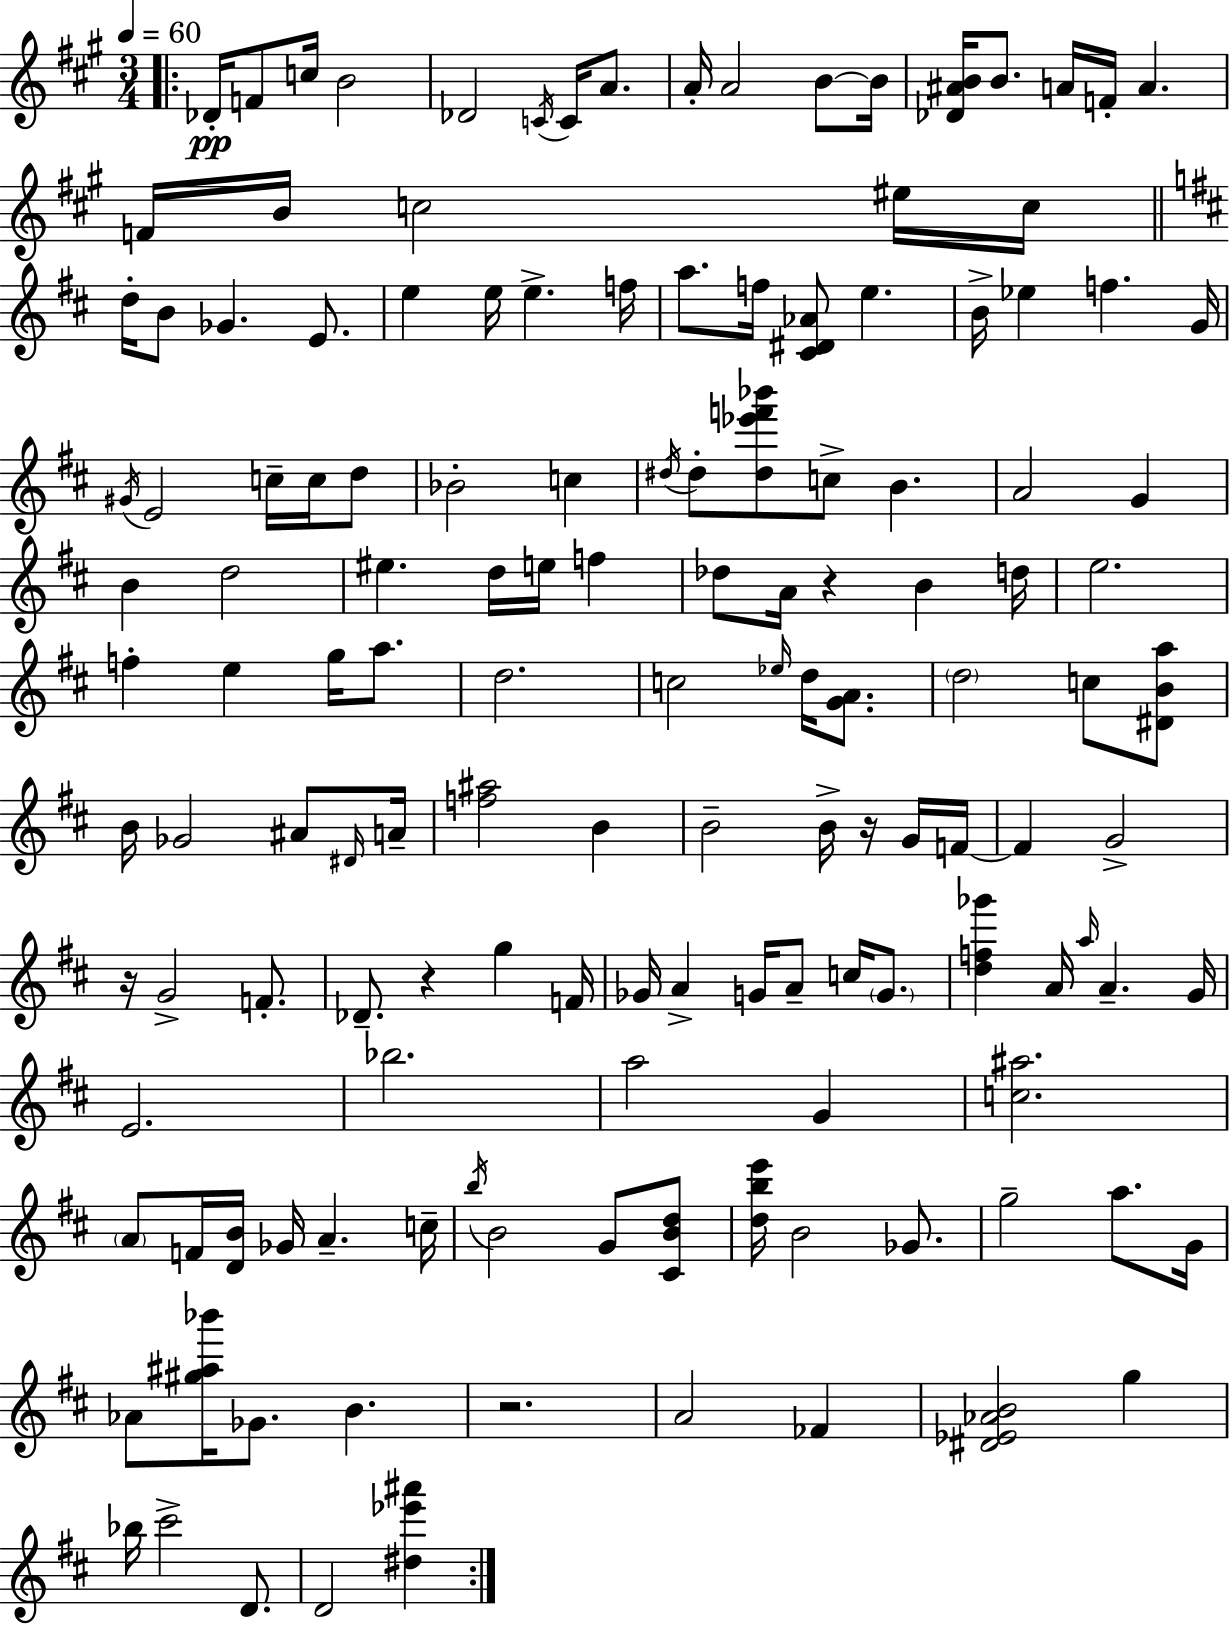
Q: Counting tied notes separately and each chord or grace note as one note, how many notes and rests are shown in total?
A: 143